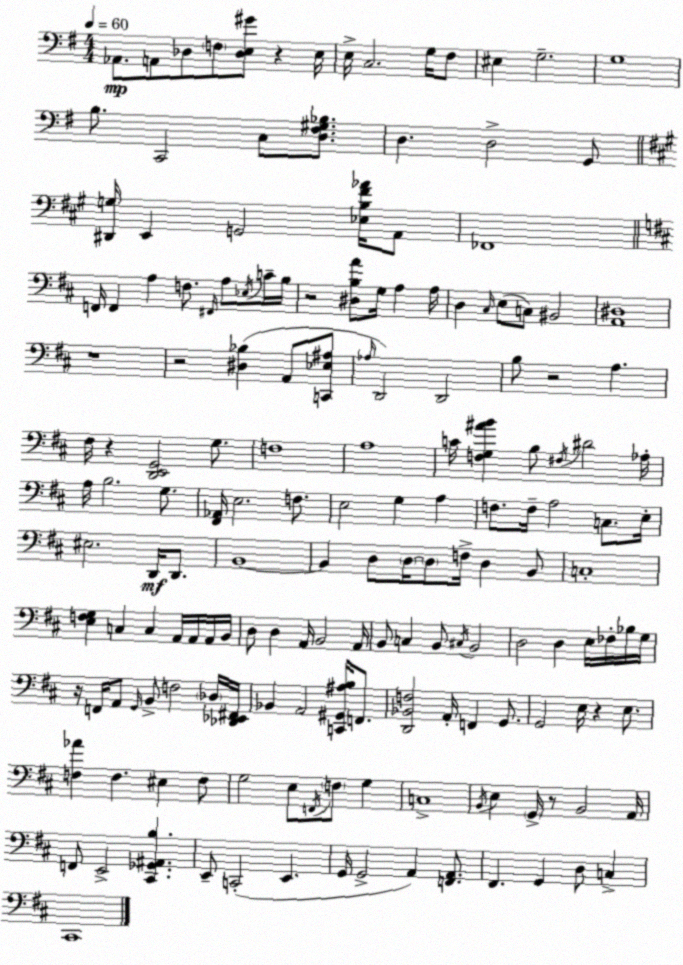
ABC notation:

X:1
T:
M:4/4
L:1/8
Q:1/4=60
K:G clef=bass
!mp!_A,,3/2 =A,, _D, =F, [_D,E,^G] z2 E,/2 | !accent!E,/2 C,6 G,/2 F, | ^E,2 !tenuto!G,6 | G,8 |
B,3/2 C,,4 C, [D,F,^G,_B,]3/2 | D,3 !accent!D,4 G,, ||
K:A clef=bass
[^D,,=G,]/2 E,,2 =G,,4 [_E,B,F_A]/2 =A,, | _F,,8 ||
K:Bm clef=bass
=F,,/2 =F,,2 A,2 =F,3/2 {^F,,/2} A, {/_E,/2} !tenuto!=C/2 B,/2 | z4 [^D,B,A] G,/2 A,2 A,/2 | D,2 {C,/2} (E, =C,) ^B,,4 | [A,,^D,]8 |
z8 | z4 ([^D,_B,]2 A,, [=C,,_E,^A,] | {_A,/2} D,,4) D,,4 | B, z4 A,3 |
F,/2 z2 [D,,E,,G,,]4 G,3/2 | =F,8 | A,8 | =C/2 [=F,G,^AB]2 B, {/^F,/2} ^D4 ._A,/2 |
A,/2 B,6 G,3/2 | [F,,_A,,]/2 E,6 =F,3/2 | E,4 G,2 A,2 | =F,3/2 !tenuto!=F,/2 A,4 =C,3/2 .E,/2 |
^E,6 !mf!D,,/2 D,,3/2 | B,,8- | B,,2 D, D,/2- D, !accent!=F,/2 D,2 B,, | .=C,8 |
[E,=F,G,]2 =C,2 =C,2 A,,/2 A,,/2 A,,/2 B,,/2 | D, D,2 A,,/2 B,,4 A,,/2 | B,, =C,2 B,, {/^C,/2} B,,4 | D,4 D,2 E,/2 ._F,/2 _B,/2 G,/2 |
z/2 =F,,/2 A,, {G,,/2} !accent!B,, =F,4 _D,/2 [_D,,_E,,^F,,]/2 | _B,,2 A,,4 [=C,,^G,,^A,=B,]/2 =F,,3/2 | [D,,_B,,=F,]4 .A,,/2 =F,,2 G,,3/2 | G,,4 E,/2 z2 E,3/2 |
[=F,_A]2 =F,3 ^E,2 =F, | G,4 E, {/=F,,/2} =F, G,2 | !accent!=C,8 | {/B,,/2} E,2 !accent!G,,/2 z B,,4 A,,/2 |
=F,, !accent!E,,4 [C,,_G,,^A,,B,]3 | !tenuto!E,, (.=C,,4 E,,3 | G,,/2 !accent!G,,4 A,,2) [=F,,A,,]3/2 | F,,3 G,,2 D, !accent!=C,2 |
C,,8 |]